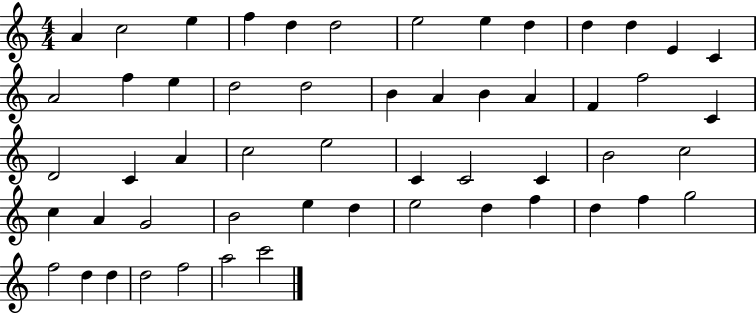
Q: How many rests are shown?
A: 0